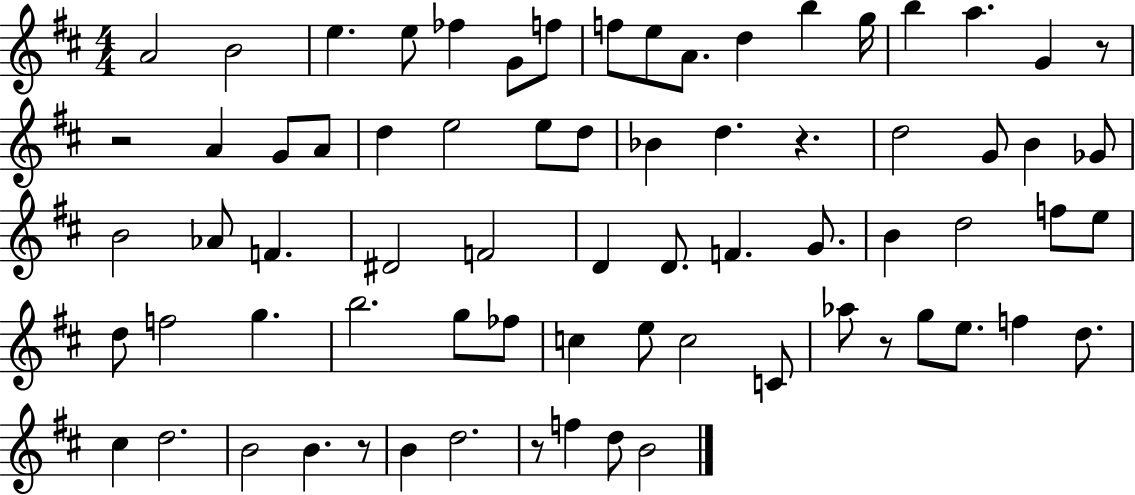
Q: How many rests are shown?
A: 6